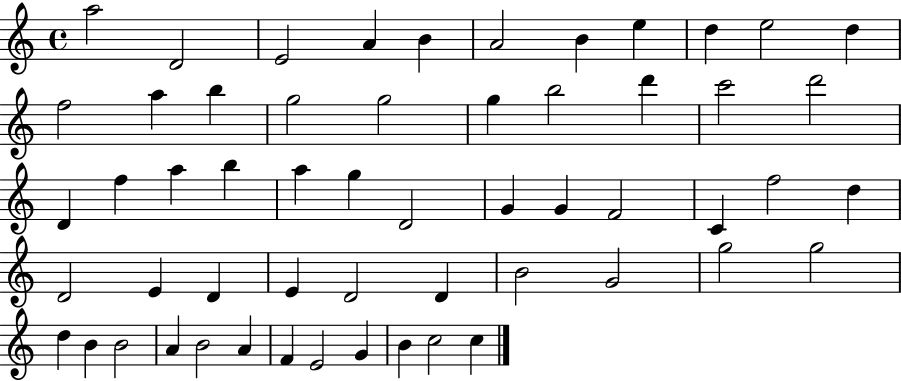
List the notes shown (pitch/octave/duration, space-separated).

A5/h D4/h E4/h A4/q B4/q A4/h B4/q E5/q D5/q E5/h D5/q F5/h A5/q B5/q G5/h G5/h G5/q B5/h D6/q C6/h D6/h D4/q F5/q A5/q B5/q A5/q G5/q D4/h G4/q G4/q F4/h C4/q F5/h D5/q D4/h E4/q D4/q E4/q D4/h D4/q B4/h G4/h G5/h G5/h D5/q B4/q B4/h A4/q B4/h A4/q F4/q E4/h G4/q B4/q C5/h C5/q